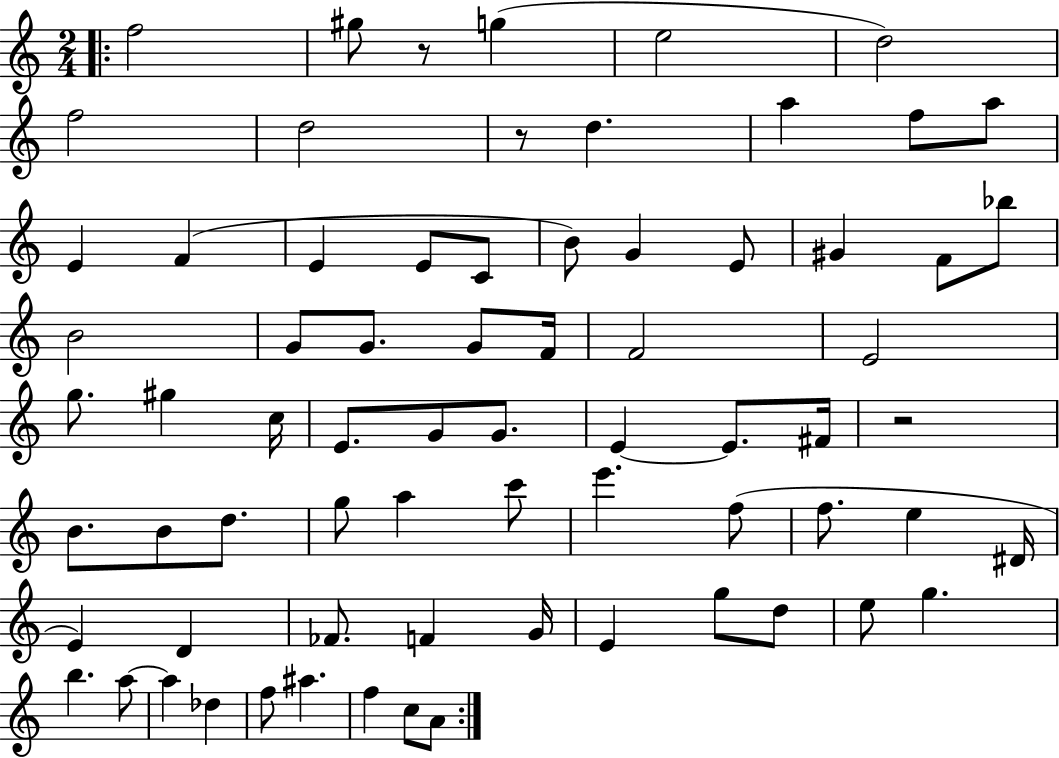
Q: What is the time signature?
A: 2/4